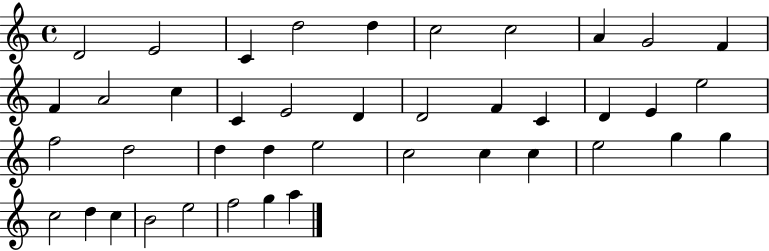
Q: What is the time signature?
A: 4/4